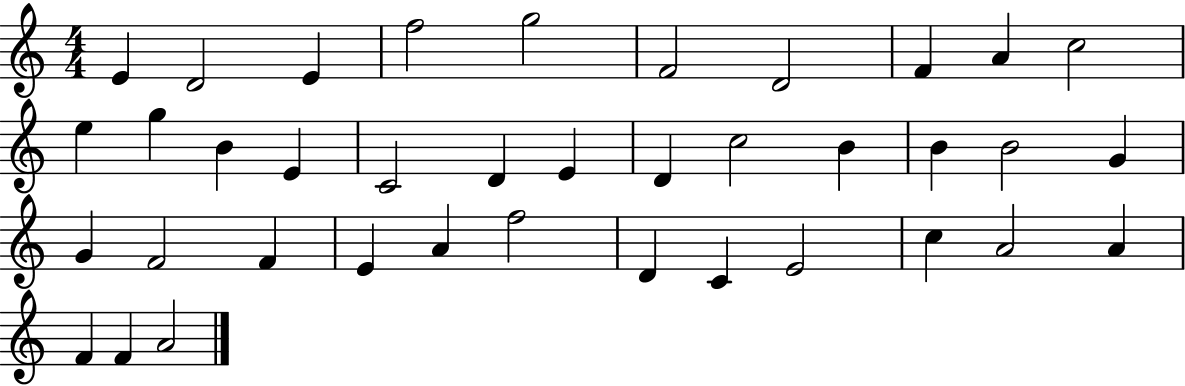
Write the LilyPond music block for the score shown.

{
  \clef treble
  \numericTimeSignature
  \time 4/4
  \key c \major
  e'4 d'2 e'4 | f''2 g''2 | f'2 d'2 | f'4 a'4 c''2 | \break e''4 g''4 b'4 e'4 | c'2 d'4 e'4 | d'4 c''2 b'4 | b'4 b'2 g'4 | \break g'4 f'2 f'4 | e'4 a'4 f''2 | d'4 c'4 e'2 | c''4 a'2 a'4 | \break f'4 f'4 a'2 | \bar "|."
}